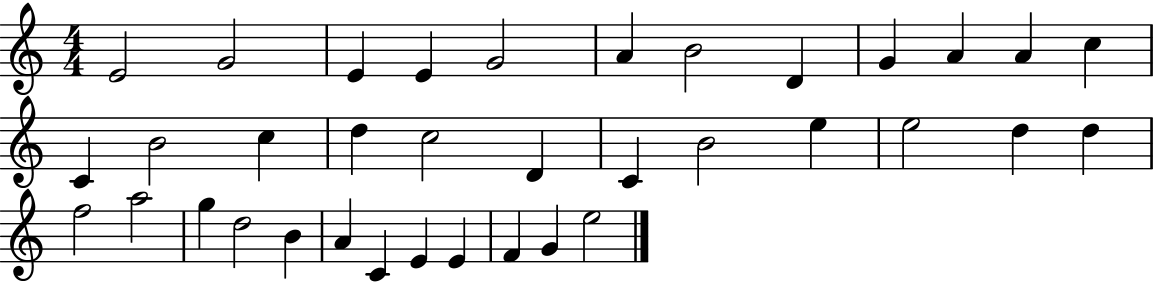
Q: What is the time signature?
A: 4/4